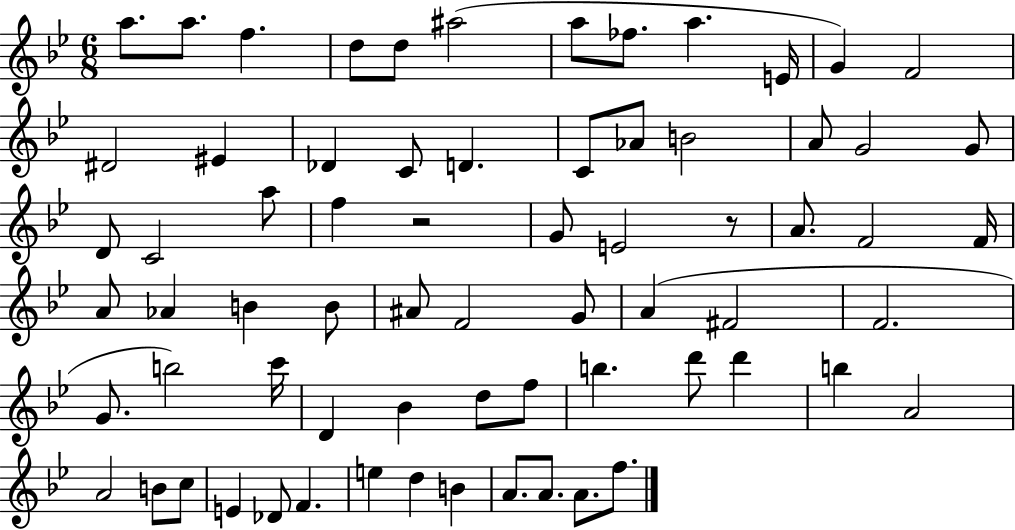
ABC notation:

X:1
T:
M:6/8
L:1/8
K:Bb
a3/2 a3/2 f3 | d d (^a4 | a _f3/2 a3 =E/2 | G2) F4 |
^D4 ^E2 | _D2 C =D3 | C _A =B4 | A G4 G |
D C4 a | f2 z4 | G =E4 z | A3/2 F4 F/2 |
A _A2 =B2 =B | ^A F4 G | (A2 ^F4 | F6 |
G3/2 =b4) c'/2 | D2 B2 d f | =b3 d' d'2 | =b2 A4 |
A4 =B c | =E2 _D F3 | =e2 d2 =B2 | A3/2 A3/2 A3/2 f3/2 |]